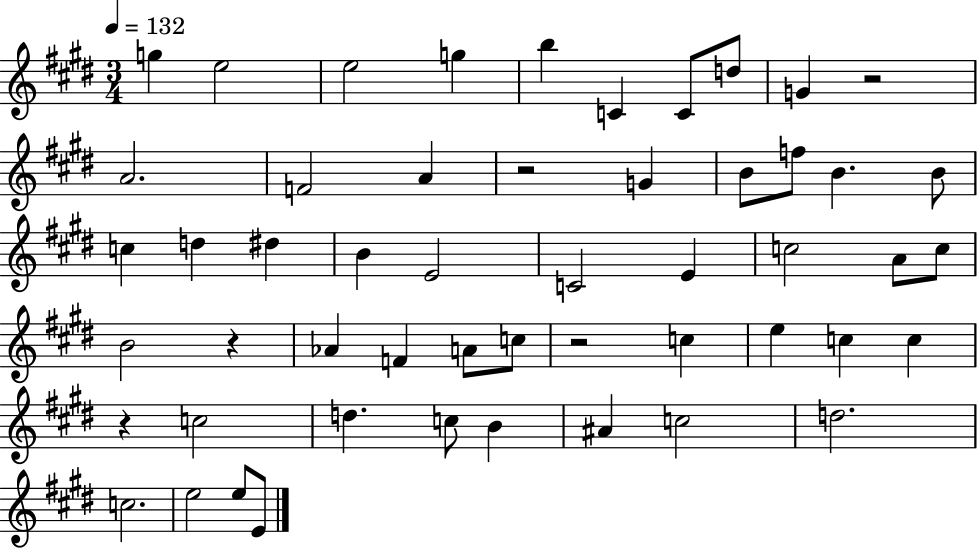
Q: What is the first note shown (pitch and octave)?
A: G5